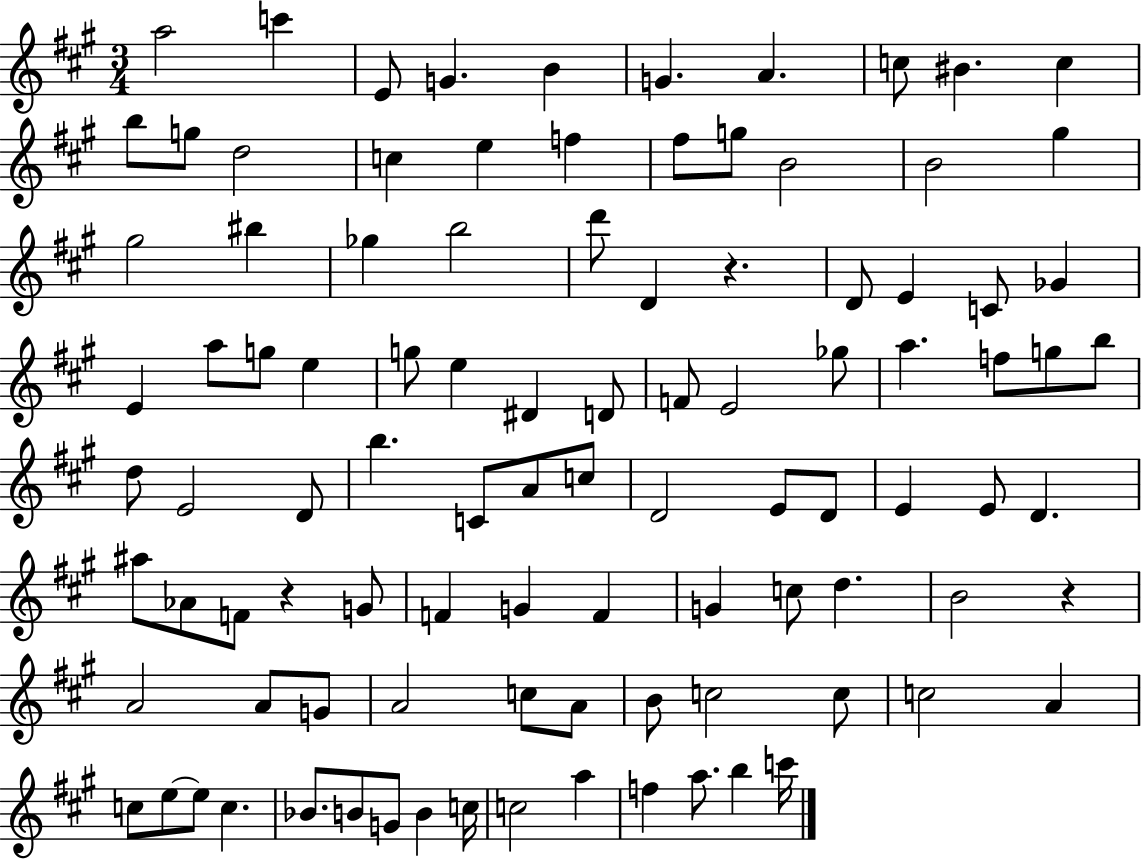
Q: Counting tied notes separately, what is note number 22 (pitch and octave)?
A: G#5